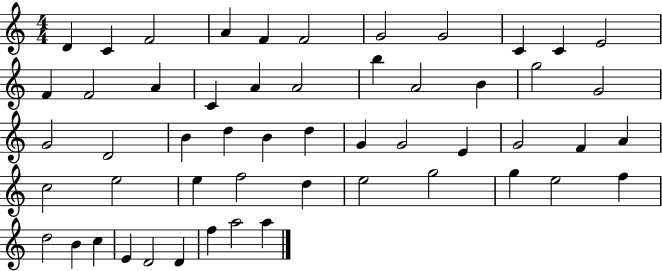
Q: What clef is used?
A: treble